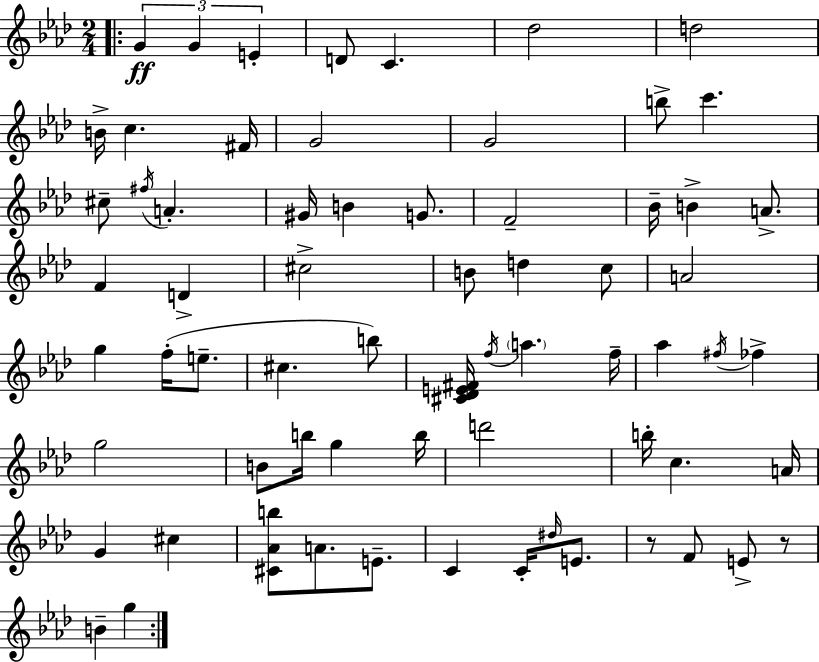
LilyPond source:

{
  \clef treble
  \numericTimeSignature
  \time 2/4
  \key aes \major
  \repeat volta 2 { \bar ".|:" \tuplet 3/2 { g'4\ff g'4 e'4-. } | d'8 c'4. | des''2 | d''2 | \break b'16-> c''4. fis'16 | g'2 | g'2 | b''8-> c'''4. | \break cis''8-- \acciaccatura { fis''16 } a'4.-. | gis'16 b'4 g'8. | f'2-- | bes'16-- b'4-> a'8.-> | \break f'4 d'4-> | cis''2-> | b'8 d''4 c''8 | a'2 | \break g''4 f''16-.( e''8.-- | cis''4. b''8) | <cis' des' e' fis'>16 \acciaccatura { f''16 } \parenthesize a''4. f''16-- | aes''4 \acciaccatura { fis''16 } fes''4-> | \break g''2 | b'8 b''16 g''4 b''16 | d'''2 | b''16-. c''4. a'16 | \break g'4 cis''4 | <cis' aes' b''>8 a'8. e'8.-- | c'4 c'16-. \grace { dis''16 } e'8. | r8 f'8 e'8-> r8 | \break b'4-- g''4 | }
}